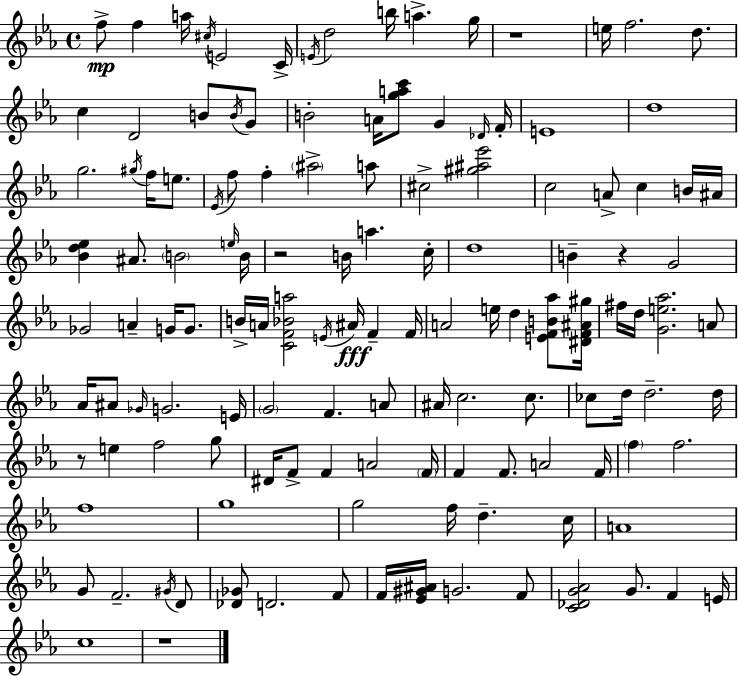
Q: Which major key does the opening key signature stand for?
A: Eb major